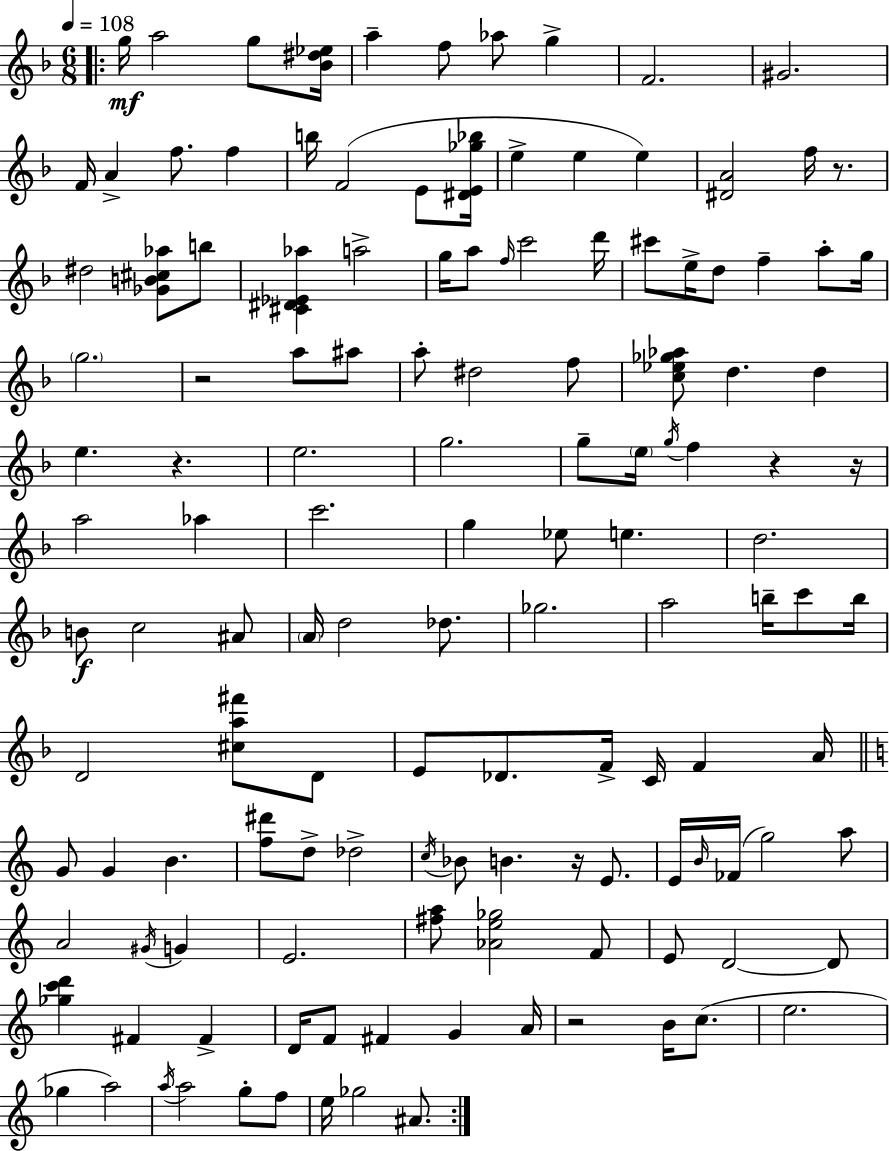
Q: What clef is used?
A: treble